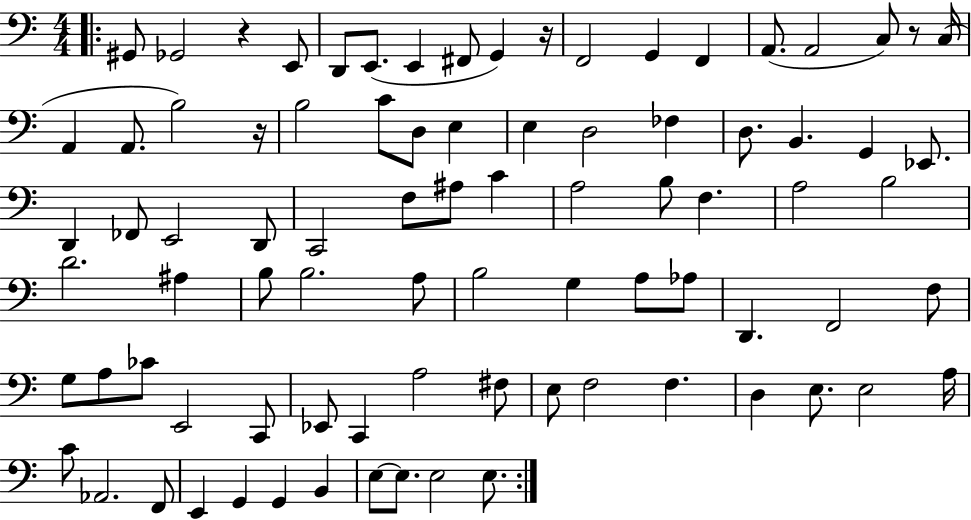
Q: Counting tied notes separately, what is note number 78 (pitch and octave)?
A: E3